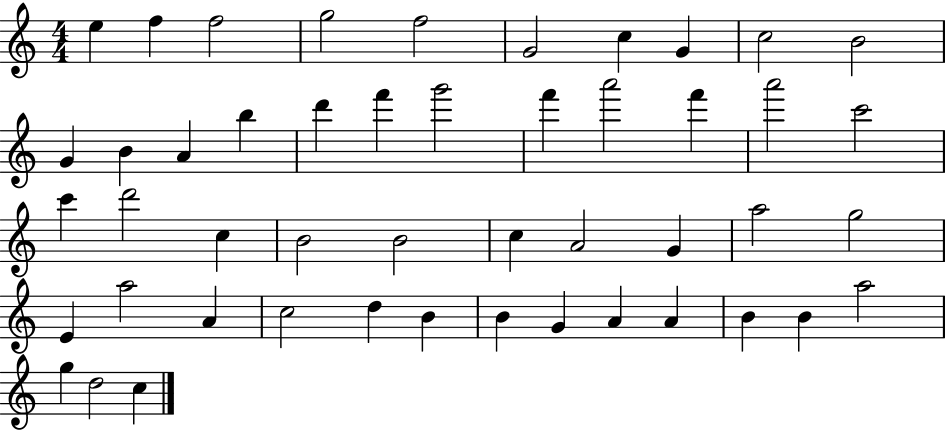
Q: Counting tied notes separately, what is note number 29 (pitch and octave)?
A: A4